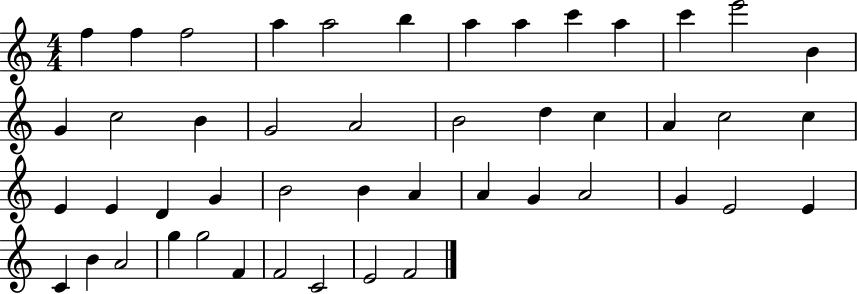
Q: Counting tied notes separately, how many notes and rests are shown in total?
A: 47